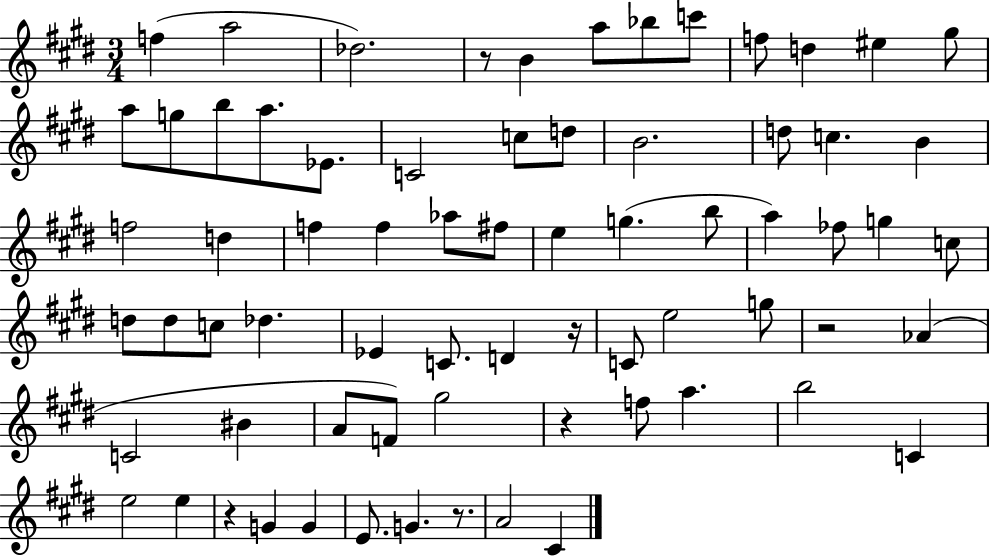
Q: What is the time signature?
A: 3/4